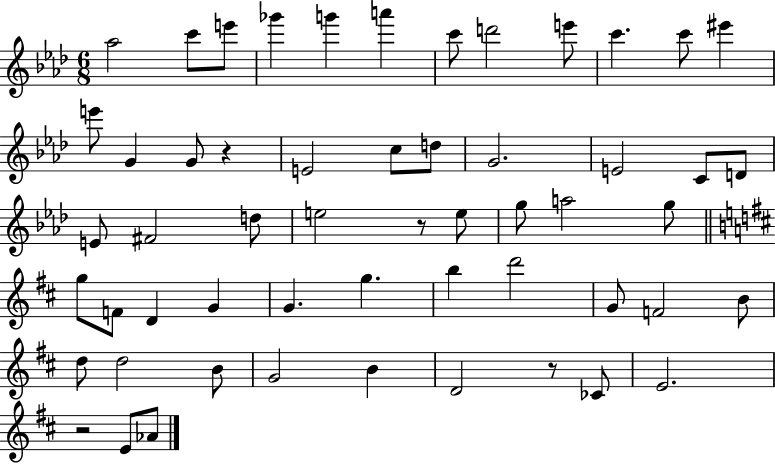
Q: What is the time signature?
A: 6/8